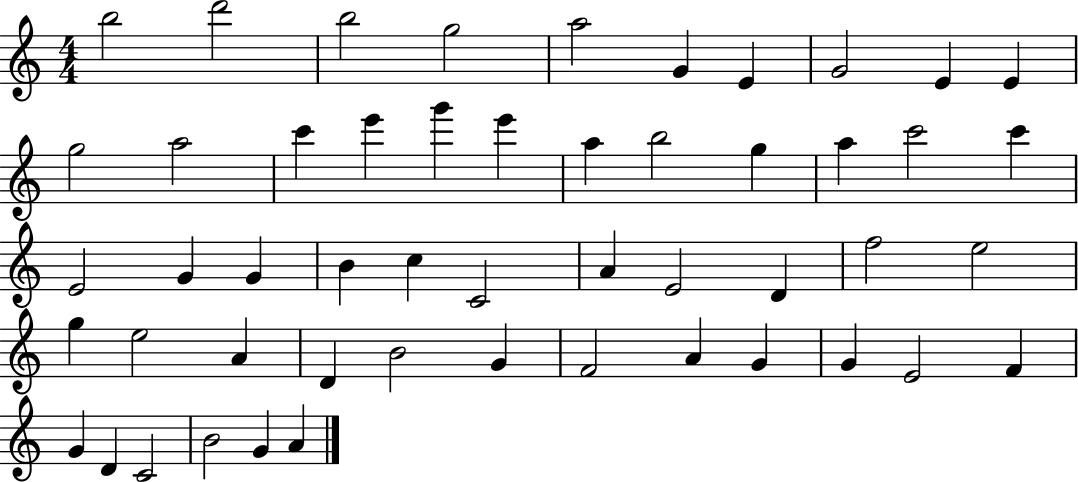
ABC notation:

X:1
T:
M:4/4
L:1/8
K:C
b4 d'4 | b4 g4 | a4 G2 E2 | G4 E2 E2 |
g4 a4 | c'2 e'2 g'2 e'2 | a2 b4 g2 | a2 c'4 c'2 |
E4 G2 G2 | B2 c2 C4 | A2 E4 D2 | f4 e4 |
g2 e4 A2 | D2 B4 G2 | F4 A2 G2 | G2 E4 F2 |
G2 D2 C4 | B4 G2 A2 |]